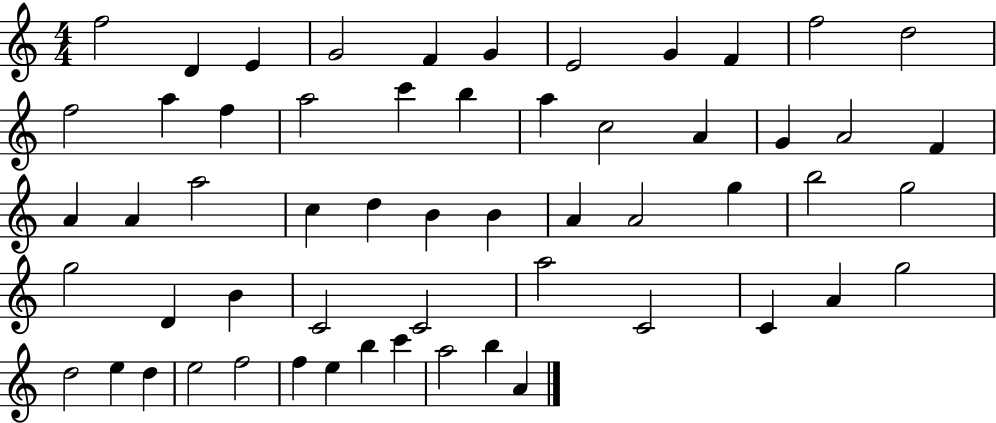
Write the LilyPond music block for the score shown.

{
  \clef treble
  \numericTimeSignature
  \time 4/4
  \key c \major
  f''2 d'4 e'4 | g'2 f'4 g'4 | e'2 g'4 f'4 | f''2 d''2 | \break f''2 a''4 f''4 | a''2 c'''4 b''4 | a''4 c''2 a'4 | g'4 a'2 f'4 | \break a'4 a'4 a''2 | c''4 d''4 b'4 b'4 | a'4 a'2 g''4 | b''2 g''2 | \break g''2 d'4 b'4 | c'2 c'2 | a''2 c'2 | c'4 a'4 g''2 | \break d''2 e''4 d''4 | e''2 f''2 | f''4 e''4 b''4 c'''4 | a''2 b''4 a'4 | \break \bar "|."
}